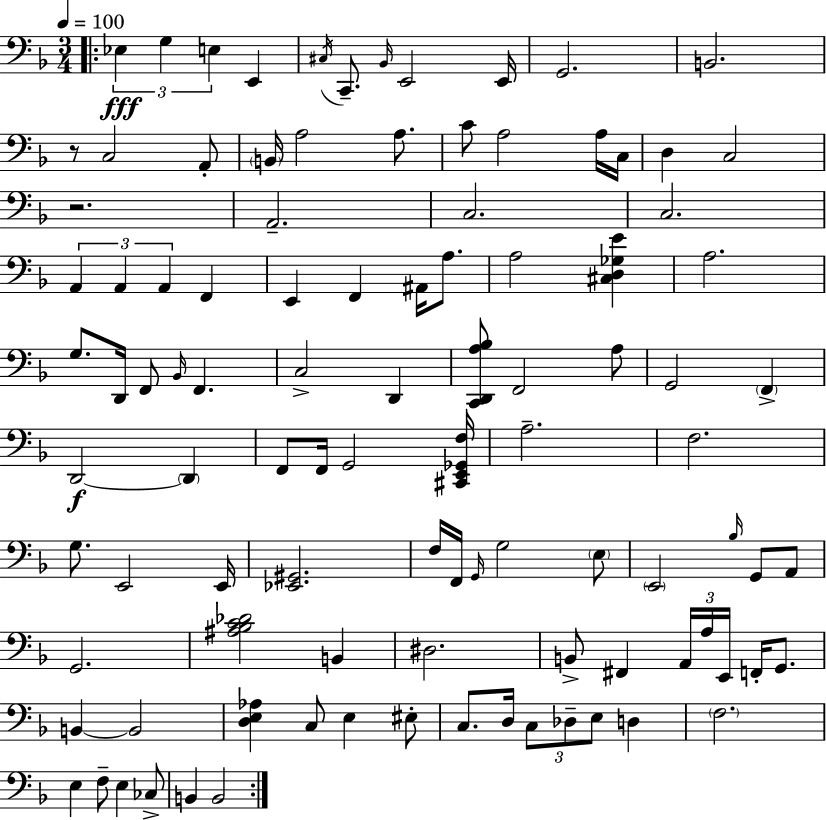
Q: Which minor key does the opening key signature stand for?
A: D minor